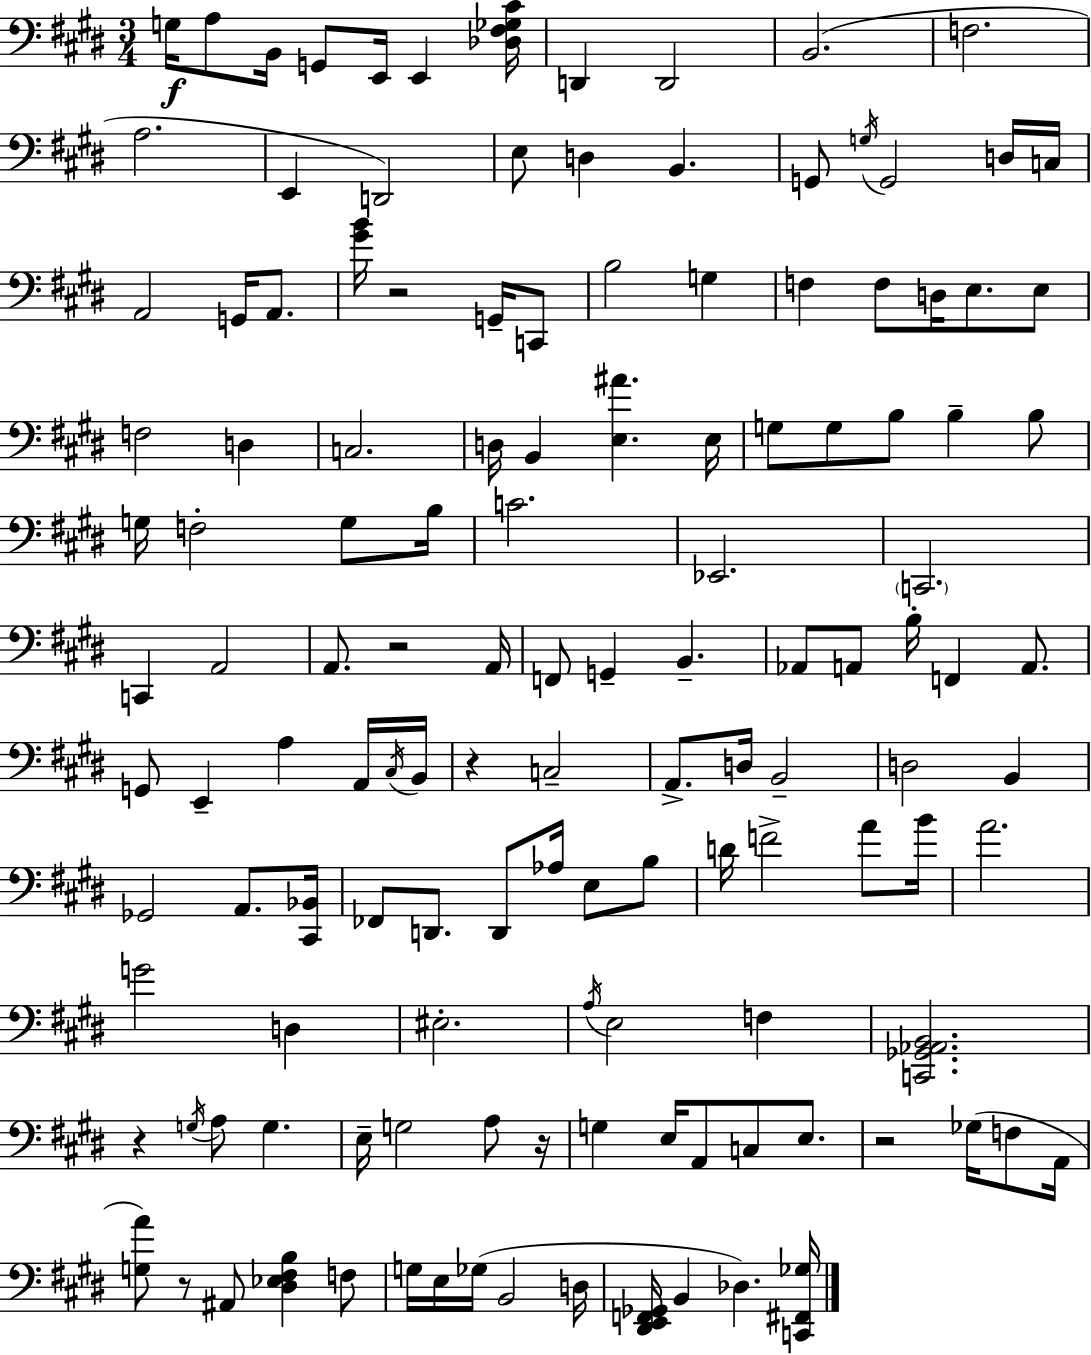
G3/s A3/e B2/s G2/e E2/s E2/q [Db3,F#3,Gb3,C#4]/s D2/q D2/h B2/h. F3/h. A3/h. E2/q D2/h E3/e D3/q B2/q. G2/e {G3/s} G2/h D3/s C3/s A2/h G2/s A2/e. [G#4,B4]/s R/h G2/s C2/e B3/h G3/q F3/q F3/e D3/s E3/e. E3/e F3/h D3/q C3/h. D3/s B2/q [E3,A#4]/q. E3/s G3/e G3/e B3/e B3/q B3/e G3/s F3/h G3/e B3/s C4/h. Eb2/h. C2/h. C2/q A2/h A2/e. R/h A2/s F2/e G2/q B2/q. Ab2/e A2/e B3/s F2/q A2/e. G2/e E2/q A3/q A2/s {C#3/s} B2/s R/q C3/h A2/e. D3/s B2/h D3/h B2/q Gb2/h A2/e. [C#2,Bb2]/s Fb2/e D2/e. D2/e Ab3/s E3/e B3/e D4/s F4/h A4/e B4/s A4/h. G4/h D3/q E#3/h. {A3/s} E3/h F3/q [C2,Gb2,Ab2,B2]/h. R/q {G3/s} A3/e G3/q. E3/s G3/h A3/e R/s G3/q E3/s A2/e C3/e E3/e. R/h Gb3/s F3/e A2/s [G3,A4]/e R/e A#2/e [D#3,Eb3,F#3,B3]/q F3/e G3/s E3/s Gb3/s B2/h D3/s [D#2,E2,F2,Gb2]/s B2/q Db3/q. [C2,F#2,Gb3]/s